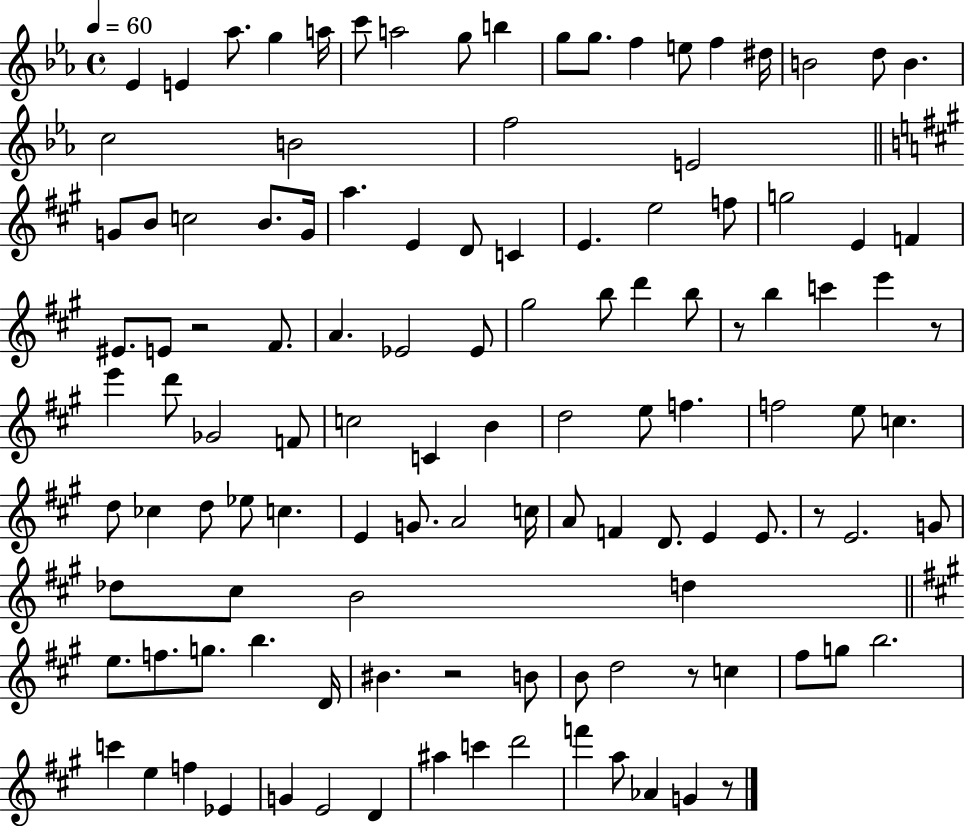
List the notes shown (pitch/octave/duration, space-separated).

Eb4/q E4/q Ab5/e. G5/q A5/s C6/e A5/h G5/e B5/q G5/e G5/e. F5/q E5/e F5/q D#5/s B4/h D5/e B4/q. C5/h B4/h F5/h E4/h G4/e B4/e C5/h B4/e. G4/s A5/q. E4/q D4/e C4/q E4/q. E5/h F5/e G5/h E4/q F4/q E#4/e. E4/e R/h F#4/e. A4/q. Eb4/h Eb4/e G#5/h B5/e D6/q B5/e R/e B5/q C6/q E6/q R/e E6/q D6/e Gb4/h F4/e C5/h C4/q B4/q D5/h E5/e F5/q. F5/h E5/e C5/q. D5/e Cb5/q D5/e Eb5/e C5/q. E4/q G4/e. A4/h C5/s A4/e F4/q D4/e. E4/q E4/e. R/e E4/h. G4/e Db5/e C#5/e B4/h D5/q E5/e. F5/e. G5/e. B5/q. D4/s B#4/q. R/h B4/e B4/e D5/h R/e C5/q F#5/e G5/e B5/h. C6/q E5/q F5/q Eb4/q G4/q E4/h D4/q A#5/q C6/q D6/h F6/q A5/e Ab4/q G4/q R/e